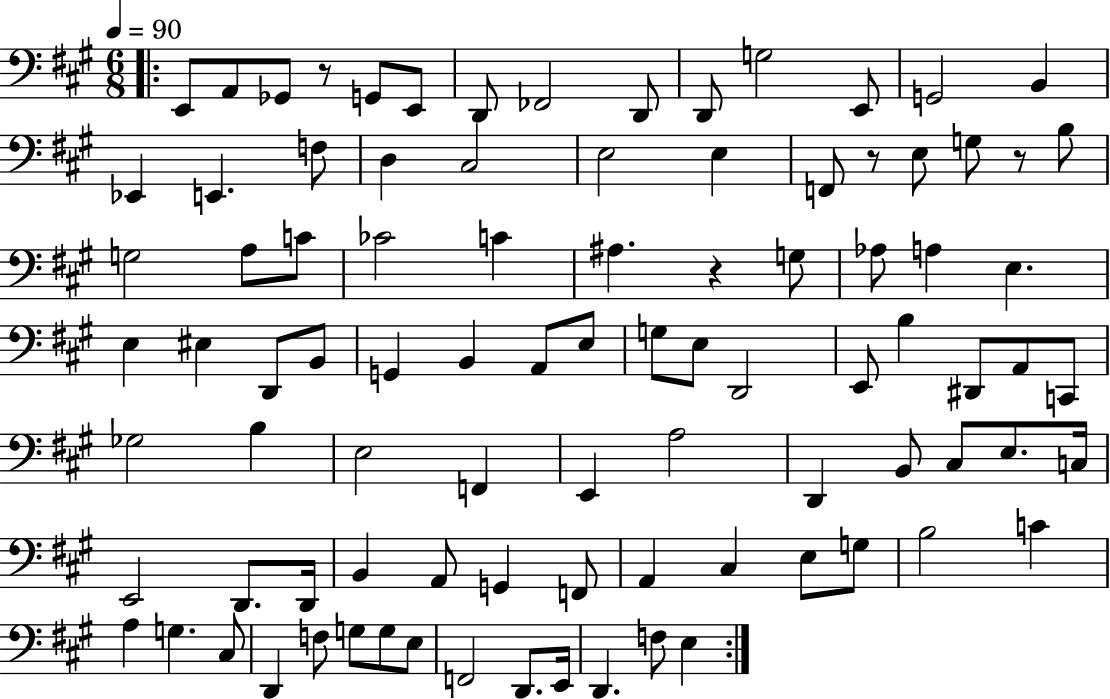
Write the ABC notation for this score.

X:1
T:
M:6/8
L:1/8
Q:1/4=90
K:A clef=bass
|: E,, A,, _G,, z =G,, E,, | D,, _F,,4 D,, | D,, =G,4 E,, | =G,,4 B,,2 |
_E,,2 =E,,3 =F, | D,2 C,4 | E,4 E,2 | =F,, z E, =G, z B, |
=G,4 A, =C | _C4 =C2 | ^A,3 z2 =G, | _A, =A,2 E,3 |
E,2 ^E,2 D,, B,, | =G,,2 B,,2 A,, E, | =G, E, D,,4 | E,, B,2 ^D,, A,, =C,, |
_G,4 B,2 | E,4 =F,,2 | E,,2 A,4 | D,,2 B,, C, E,3/2 =C,/2 |
E,,4 D,,3/2 D,,/2 | B,,2 A,, =G,,2 =F,, | A,,2 C,2 E, =G, | B,4 =C2 |
A,2 =G,3 C, | D,,2 =F, =G, =G, E, | =F,,4 D,,3/2 E,,/2 | D,,3 =F, E,2 :|